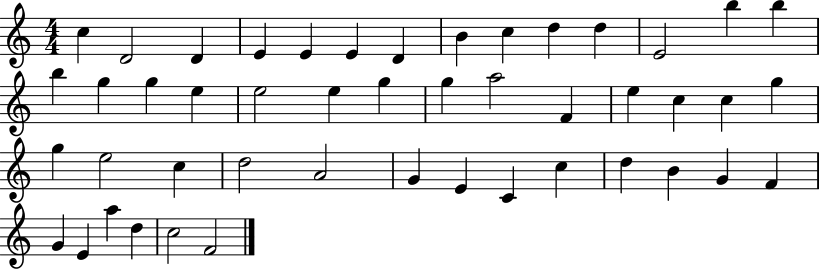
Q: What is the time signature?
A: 4/4